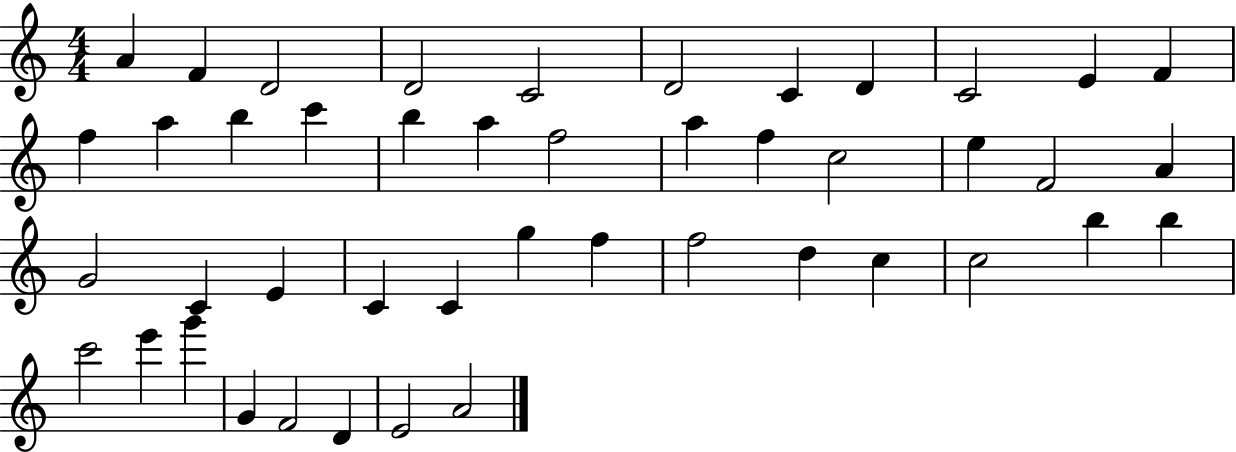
A4/q F4/q D4/h D4/h C4/h D4/h C4/q D4/q C4/h E4/q F4/q F5/q A5/q B5/q C6/q B5/q A5/q F5/h A5/q F5/q C5/h E5/q F4/h A4/q G4/h C4/q E4/q C4/q C4/q G5/q F5/q F5/h D5/q C5/q C5/h B5/q B5/q C6/h E6/q G6/q G4/q F4/h D4/q E4/h A4/h